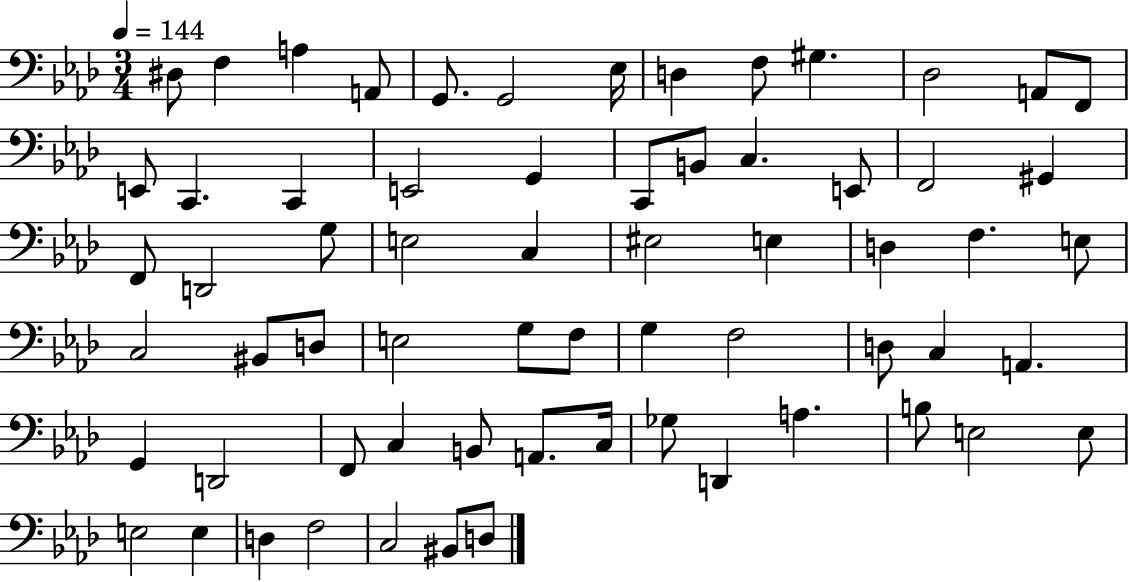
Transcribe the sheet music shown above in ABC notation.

X:1
T:
M:3/4
L:1/8
Q:1/4=144
K:Ab clef=bass
^D, F,2 =A,2 =A,, | G,,3/2 G,,4 E,/2 | =D,2 F, ^G,3 | D,4 =A,, F,, |
=E,, C,,3 C,,2 | =E,,4 G,,2 | C,, =B,, C,3 =E,, | F,,4 ^G,,2 |
F,, =D,,4 G, | =E,4 C,2 | ^E,4 =E,2 | =D,2 F,3 =E, |
C,4 ^B,, =D, | =E,4 G, F, | G,2 F,4 | =D, C,2 =A,,3 |
G,,2 =D,,4 | F,, C,2 =B,, =A,,3/2 C,/2 | _G, =D,,2 =A,3 | =B, =E,4 =E, |
=E,4 =E,2 | =D,2 F,4 | C,4 ^B,, =D, |]